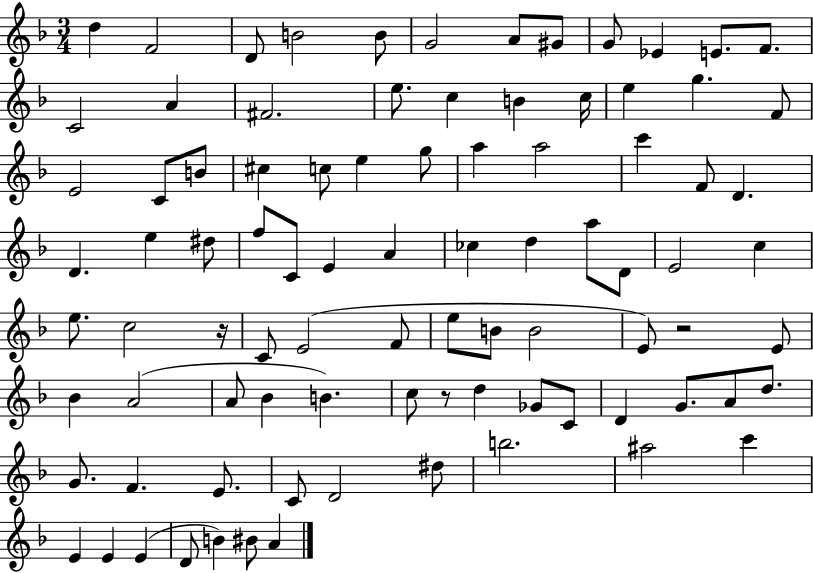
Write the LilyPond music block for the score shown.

{
  \clef treble
  \numericTimeSignature
  \time 3/4
  \key f \major
  d''4 f'2 | d'8 b'2 b'8 | g'2 a'8 gis'8 | g'8 ees'4 e'8. f'8. | \break c'2 a'4 | fis'2. | e''8. c''4 b'4 c''16 | e''4 g''4. f'8 | \break e'2 c'8 b'8 | cis''4 c''8 e''4 g''8 | a''4 a''2 | c'''4 f'8 d'4. | \break d'4. e''4 dis''8 | f''8 c'8 e'4 a'4 | ces''4 d''4 a''8 d'8 | e'2 c''4 | \break e''8. c''2 r16 | c'8 e'2( f'8 | e''8 b'8 b'2 | e'8) r2 e'8 | \break bes'4 a'2( | a'8 bes'4 b'4.) | c''8 r8 d''4 ges'8 c'8 | d'4 g'8. a'8 d''8. | \break g'8. f'4. e'8. | c'8 d'2 dis''8 | b''2. | ais''2 c'''4 | \break e'4 e'4 e'4( | d'8 b'4) bis'8 a'4 | \bar "|."
}